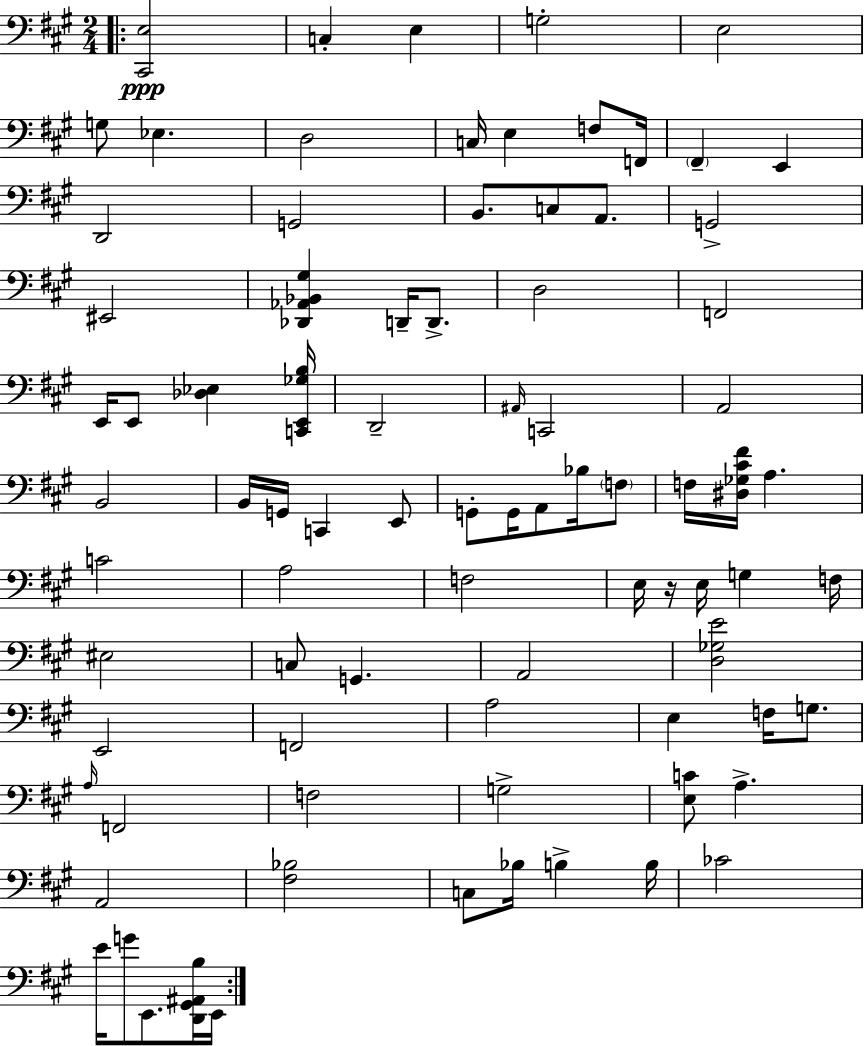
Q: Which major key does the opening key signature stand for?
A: A major